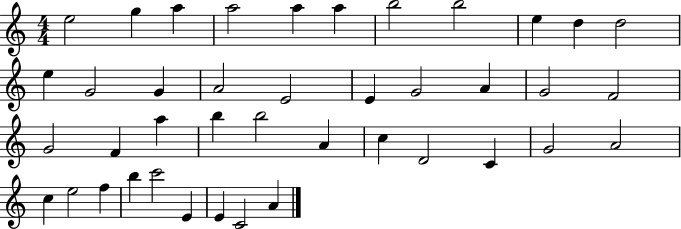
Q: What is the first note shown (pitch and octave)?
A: E5